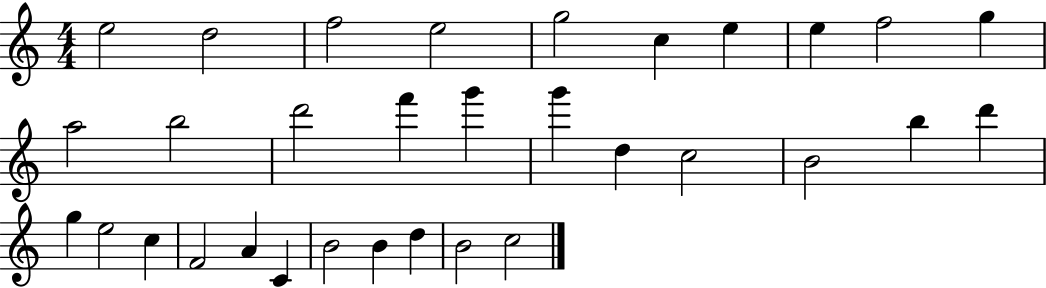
{
  \clef treble
  \numericTimeSignature
  \time 4/4
  \key c \major
  e''2 d''2 | f''2 e''2 | g''2 c''4 e''4 | e''4 f''2 g''4 | \break a''2 b''2 | d'''2 f'''4 g'''4 | g'''4 d''4 c''2 | b'2 b''4 d'''4 | \break g''4 e''2 c''4 | f'2 a'4 c'4 | b'2 b'4 d''4 | b'2 c''2 | \break \bar "|."
}